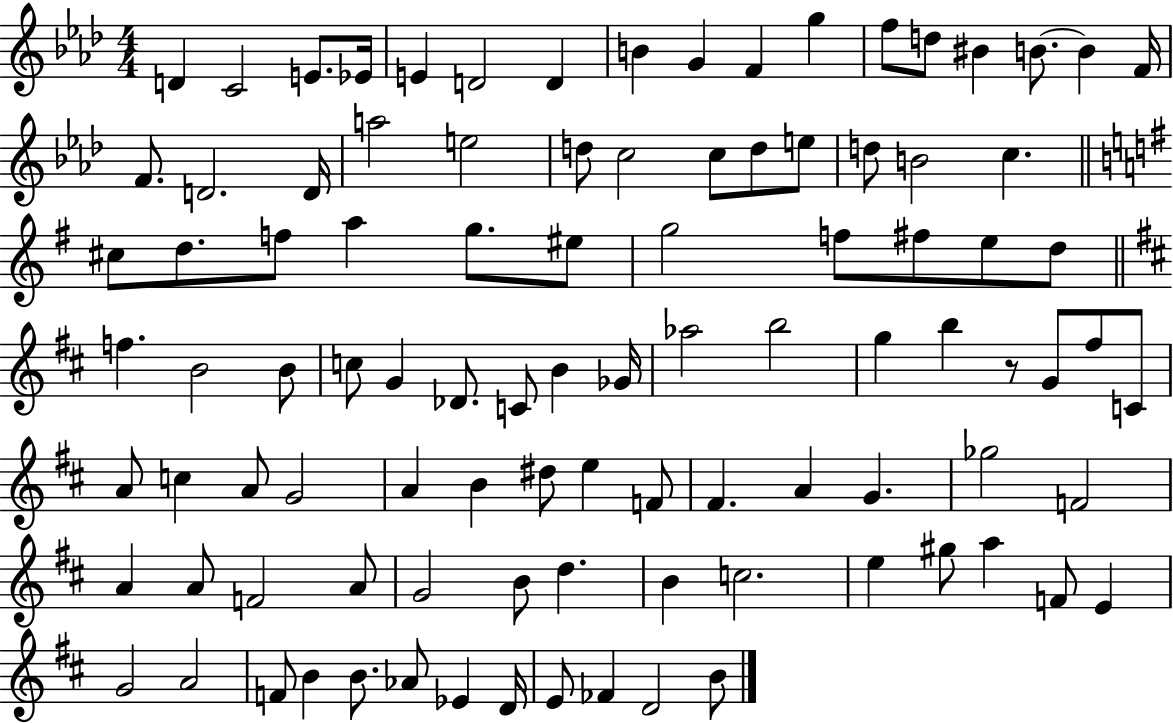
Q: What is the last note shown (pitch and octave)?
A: B4